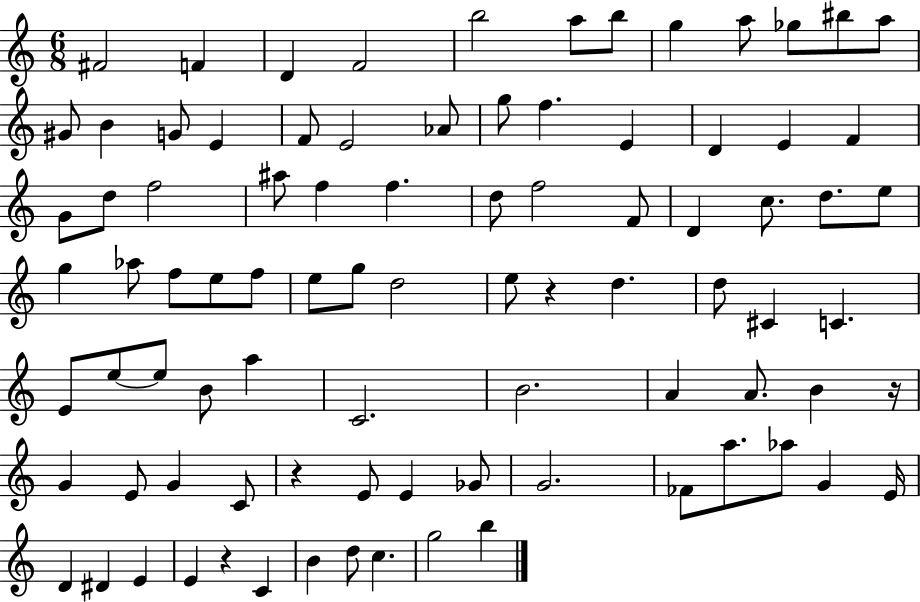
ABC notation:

X:1
T:
M:6/8
L:1/8
K:C
^F4 =F2 | D2 F4 | b4 a b | g2 a _g ^b a |
^G B2 =G E2 | F E4 _A | g f3 E2 | D2 E2 F2 |
G d f4 | ^a f2 f3 | d f4 F | D2 c3/2 d3/2 e |
g2 _a f e f | e g d4 | e z2 d3 | d ^C2 =C3 |
E e- e B a2 | C6 | B6 | A2 A3/2 B2 z/2 |
G2 E G2 C | z2 E E2 _G | G6 | _F a3/2 _a G2 E/2 |
D2 ^D2 E2 | E2 z2 C2 | B2 d c3 | g4 b2 |]